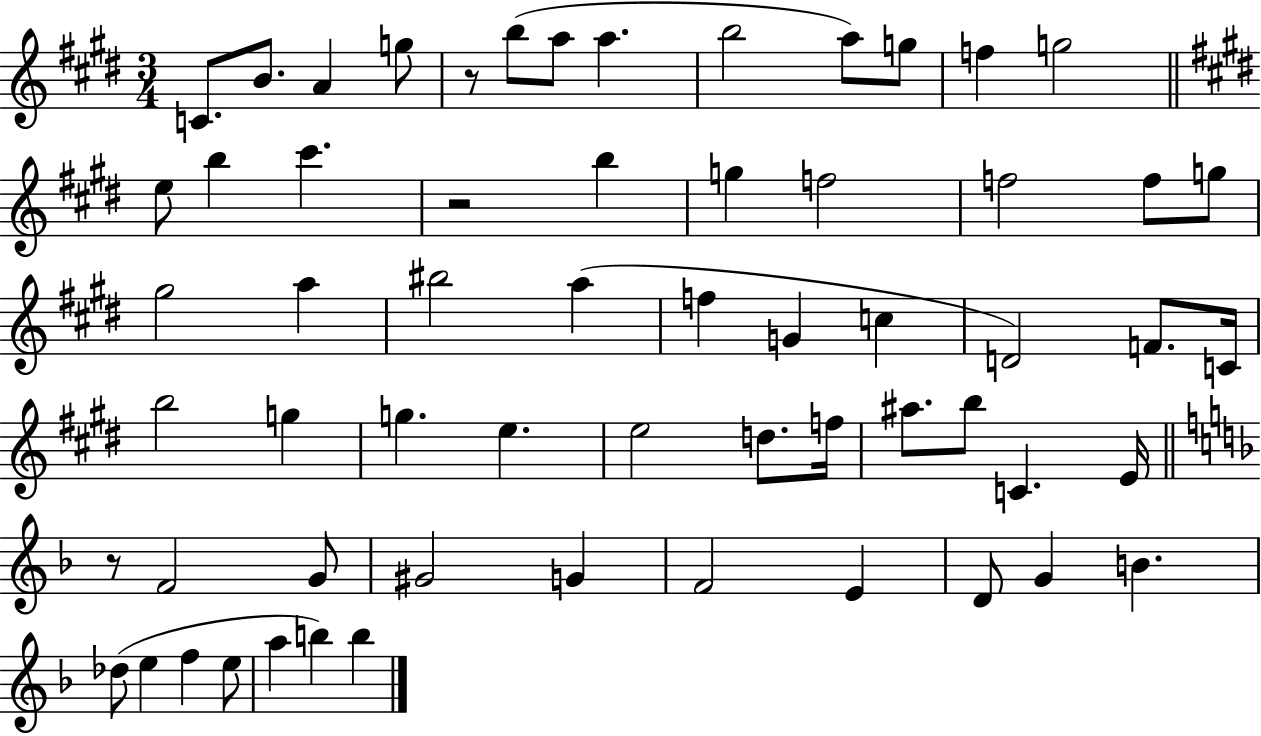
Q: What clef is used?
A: treble